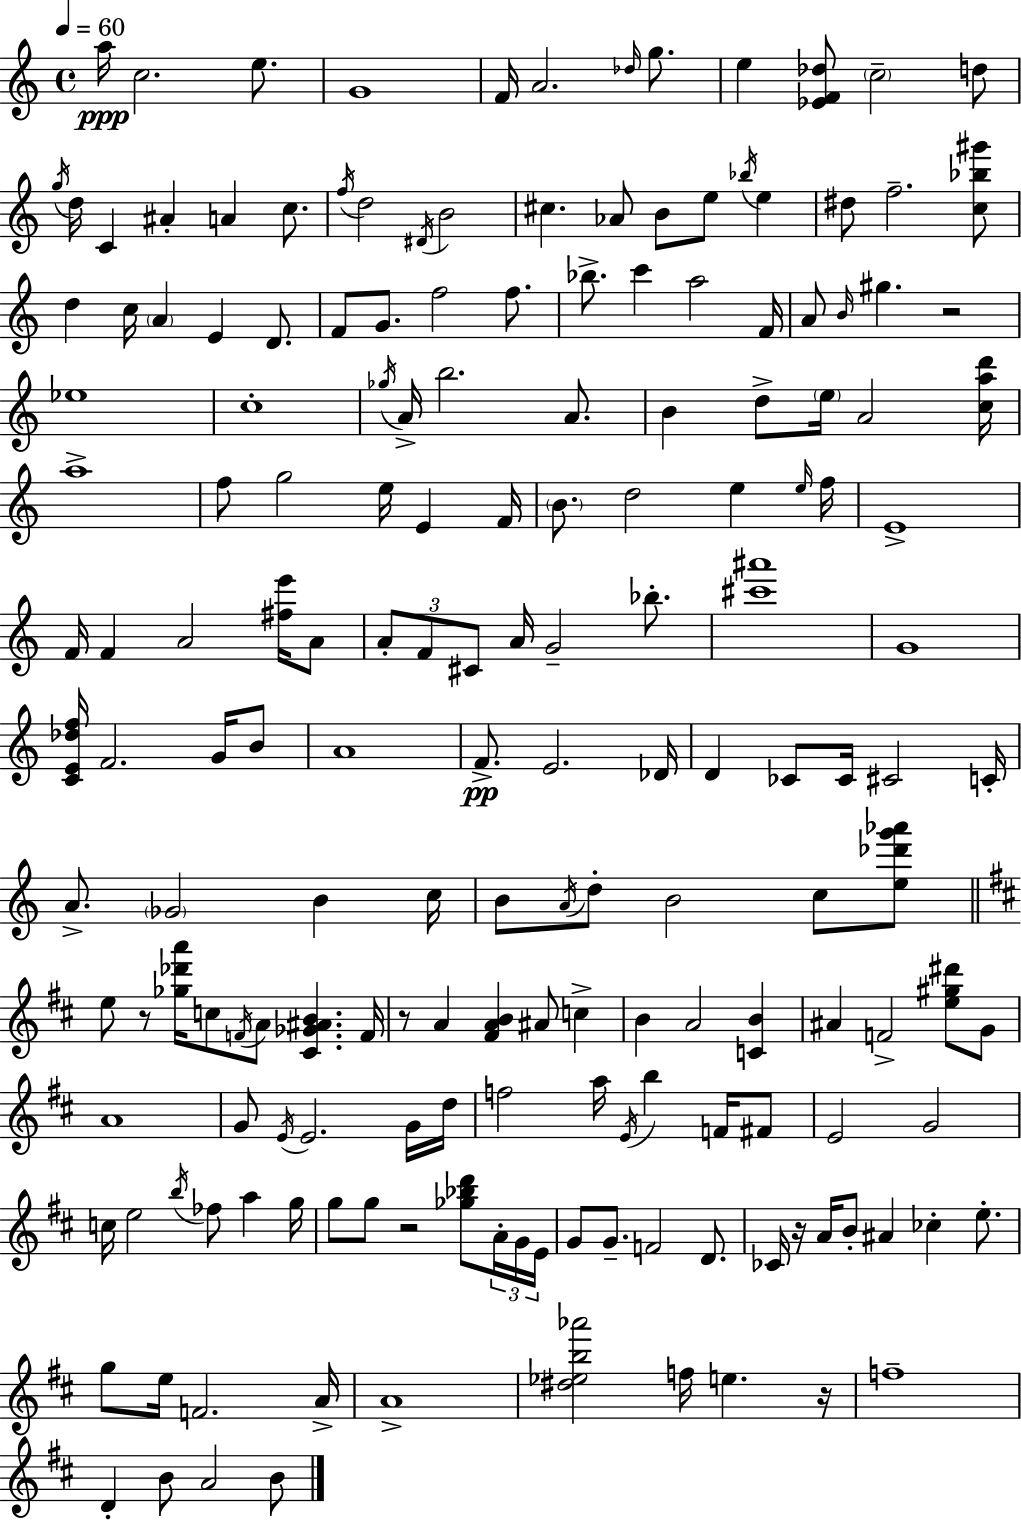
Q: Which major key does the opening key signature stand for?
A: C major